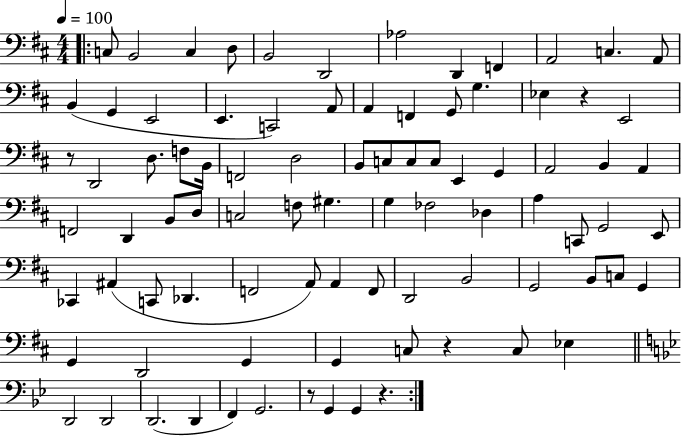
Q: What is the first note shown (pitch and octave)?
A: C3